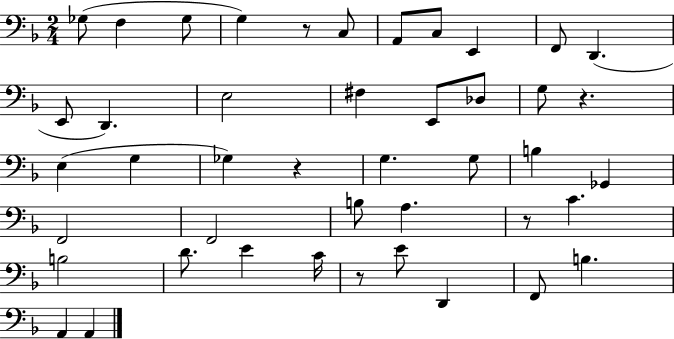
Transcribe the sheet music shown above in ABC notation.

X:1
T:
M:2/4
L:1/8
K:F clef=bass
(_G, F,2 _G, | G,2) z C, | A,, C, E,,2 | F,, (D,,3 |
E,, D,,3) | E,4 | ^F,2 E,, _D, | G, z3 |
(E,2 G,2 | _G,2) z2 | G,3 G, | =B,2 _G,,2 |
F,,4 | F,,4 | =B, A,3 | z C3 |
=B,4 | D3/2 E2 C/2 | z E D,,2 | F,, =B,3 |
A,,2 A,,2 |]